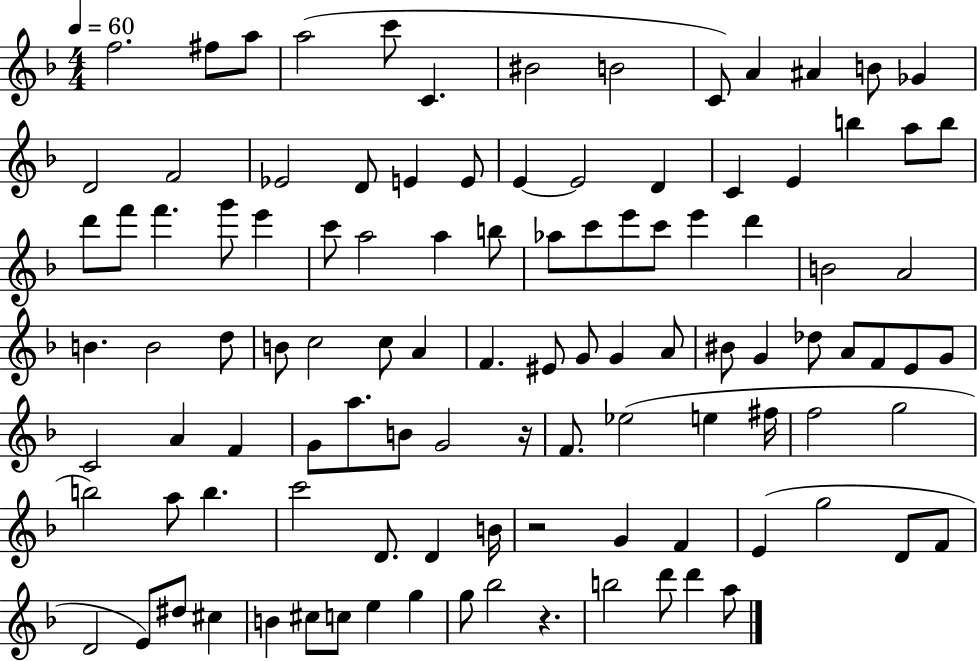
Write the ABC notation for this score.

X:1
T:
M:4/4
L:1/8
Q:1/4=60
K:F
f6 ^f a | (a4 c' C3 | ^B4 =B4 | C) A2 ^A2 =B _G2 |
D4 F4 | _E4 D =E2 =E | E2- E4 D2 | C2 E2 =b2 a =b |
d' f' f'3 g' e'2 | c' a4 a2 =b | _a c' e' c' e'2 d'2 | =B4 A4 |
=B3 =B4 d | =B c4 c A2 | F3 ^E G G2 A | ^B G2 _d A F E G |
C4 A2 F2 | G a3/2 =B G4 z/2 | F3/2 (_e4 =e2 ^f/2 | f4 g4 |
=b4) a =b3 | c'4 D3/2 D2 =B/2 | z4 G2 F2 | (E2 g4 D F |
D4 E) ^d ^c2 | =B2 ^c =c e2 g2 | g b4 z3 | =b4 d' d'2 a |]